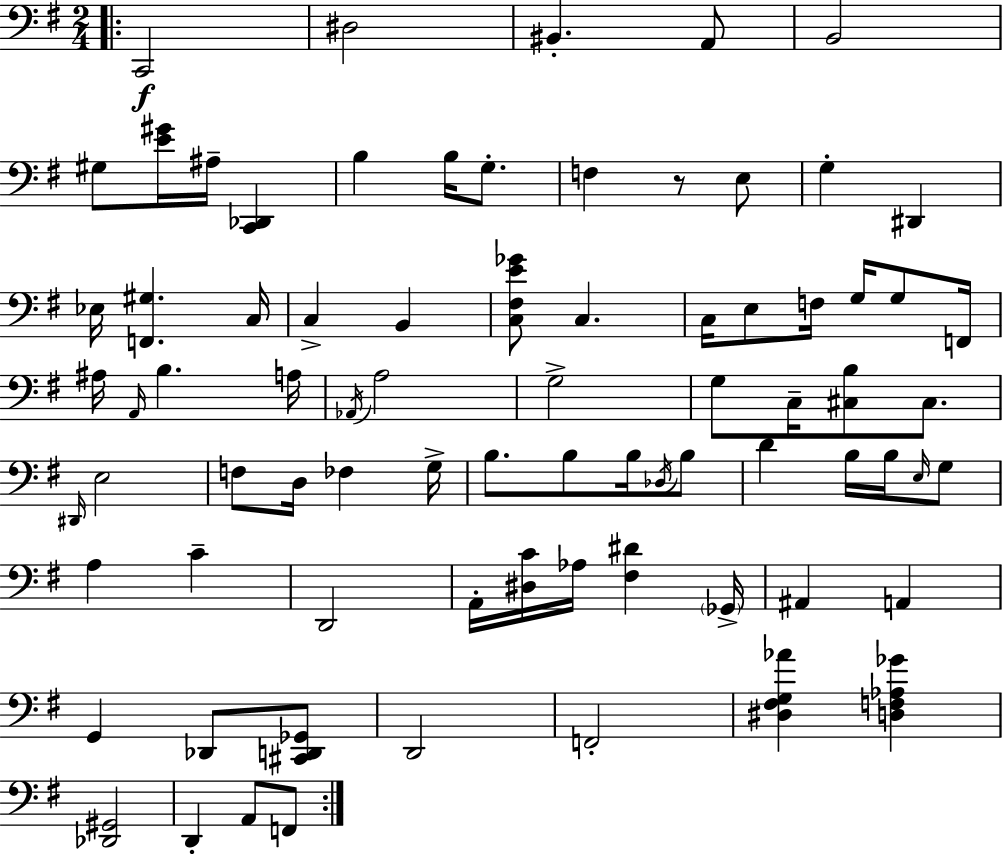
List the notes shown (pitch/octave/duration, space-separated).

C2/h D#3/h B#2/q. A2/e B2/h G#3/e [E4,G#4]/s A#3/s [C2,Db2]/q B3/q B3/s G3/e. F3/q R/e E3/e G3/q D#2/q Eb3/s [F2,G#3]/q. C3/s C3/q B2/q [C3,F#3,E4,Gb4]/e C3/q. C3/s E3/e F3/s G3/s G3/e F2/s A#3/s {A2/s} B3/q. A3/s {Ab2/s} A3/h G3/h G3/e C3/s [C#3,B3]/e C#3/e. {D#2/s} E3/h F3/e D3/s Fb3/q G3/s B3/e. B3/e B3/s {Db3/s} B3/e D4/q B3/s B3/s {E3/s} G3/e A3/q C4/q D2/h A2/s [D#3,C4]/s Ab3/s [F#3,D#4]/q Gb2/s A#2/q A2/q G2/q Db2/e [C#2,D2,Gb2]/e D2/h F2/h [D#3,F#3,G3,Ab4]/q [D3,F3,Ab3,Gb4]/q [Db2,G#2]/h D2/q A2/e F2/e